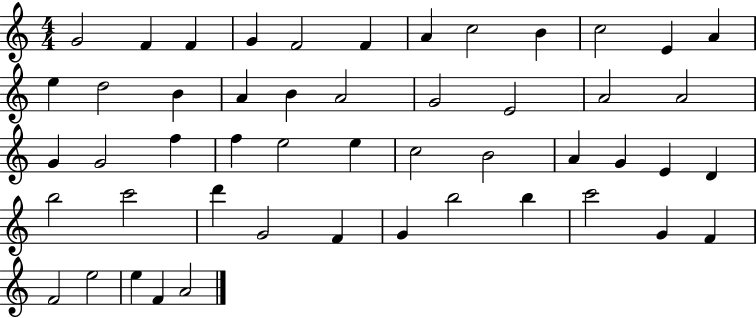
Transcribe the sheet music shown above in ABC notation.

X:1
T:
M:4/4
L:1/8
K:C
G4 F2 F2 | G2 F4 F2 | A2 c4 B2 | c4 E2 A2 |
e2 d4 B2 | A2 B2 A4 | G4 E4 | A4 A4 |
G2 G4 f2 | f2 e4 e2 | c4 B4 | A2 G2 E2 D2 |
b4 c'4 | d'2 G4 F2 | G2 b4 b2 | c'4 G2 F2 |
F4 e4 | e2 F2 A4 |]